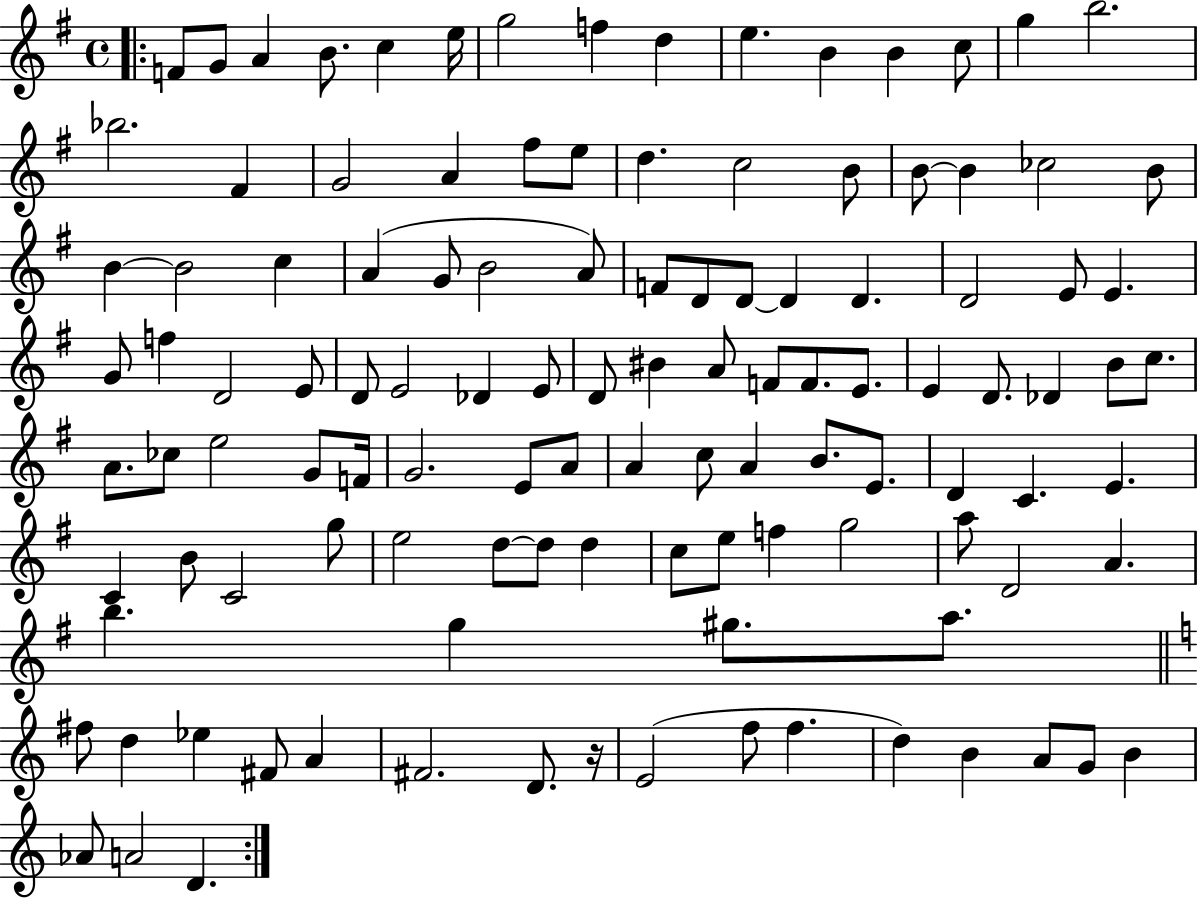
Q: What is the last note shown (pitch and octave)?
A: D4